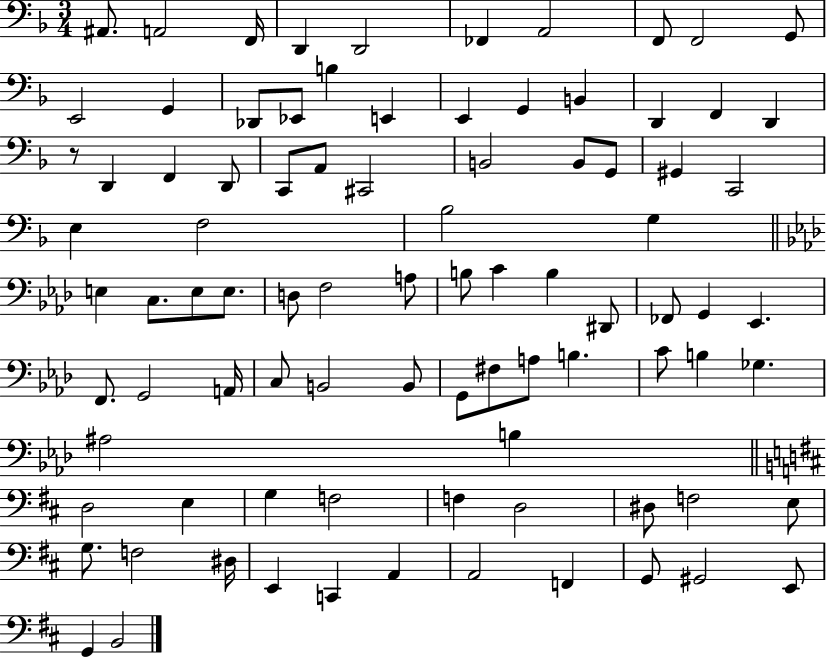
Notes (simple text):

A#2/e. A2/h F2/s D2/q D2/h Fb2/q A2/h F2/e F2/h G2/e E2/h G2/q Db2/e Eb2/e B3/q E2/q E2/q G2/q B2/q D2/q F2/q D2/q R/e D2/q F2/q D2/e C2/e A2/e C#2/h B2/h B2/e G2/e G#2/q C2/h E3/q F3/h Bb3/h G3/q E3/q C3/e. E3/e E3/e. D3/e F3/h A3/e B3/e C4/q B3/q D#2/e Fb2/e G2/q Eb2/q. F2/e. G2/h A2/s C3/e B2/h B2/e G2/e F#3/e A3/e B3/q. C4/e B3/q Gb3/q. A#3/h B3/q D3/h E3/q G3/q F3/h F3/q D3/h D#3/e F3/h E3/e G3/e. F3/h D#3/s E2/q C2/q A2/q A2/h F2/q G2/e G#2/h E2/e G2/q B2/h